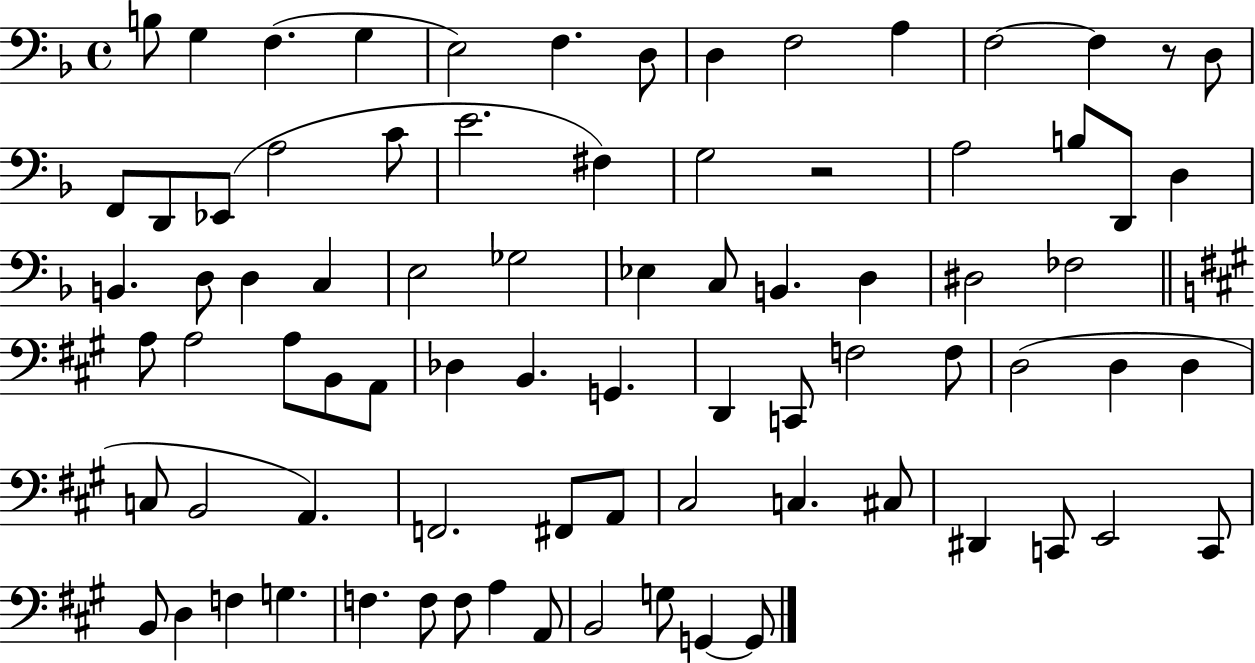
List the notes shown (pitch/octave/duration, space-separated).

B3/e G3/q F3/q. G3/q E3/h F3/q. D3/e D3/q F3/h A3/q F3/h F3/q R/e D3/e F2/e D2/e Eb2/e A3/h C4/e E4/h. F#3/q G3/h R/h A3/h B3/e D2/e D3/q B2/q. D3/e D3/q C3/q E3/h Gb3/h Eb3/q C3/e B2/q. D3/q D#3/h Fb3/h A3/e A3/h A3/e B2/e A2/e Db3/q B2/q. G2/q. D2/q C2/e F3/h F3/e D3/h D3/q D3/q C3/e B2/h A2/q. F2/h. F#2/e A2/e C#3/h C3/q. C#3/e D#2/q C2/e E2/h C2/e B2/e D3/q F3/q G3/q. F3/q. F3/e F3/e A3/q A2/e B2/h G3/e G2/q G2/e